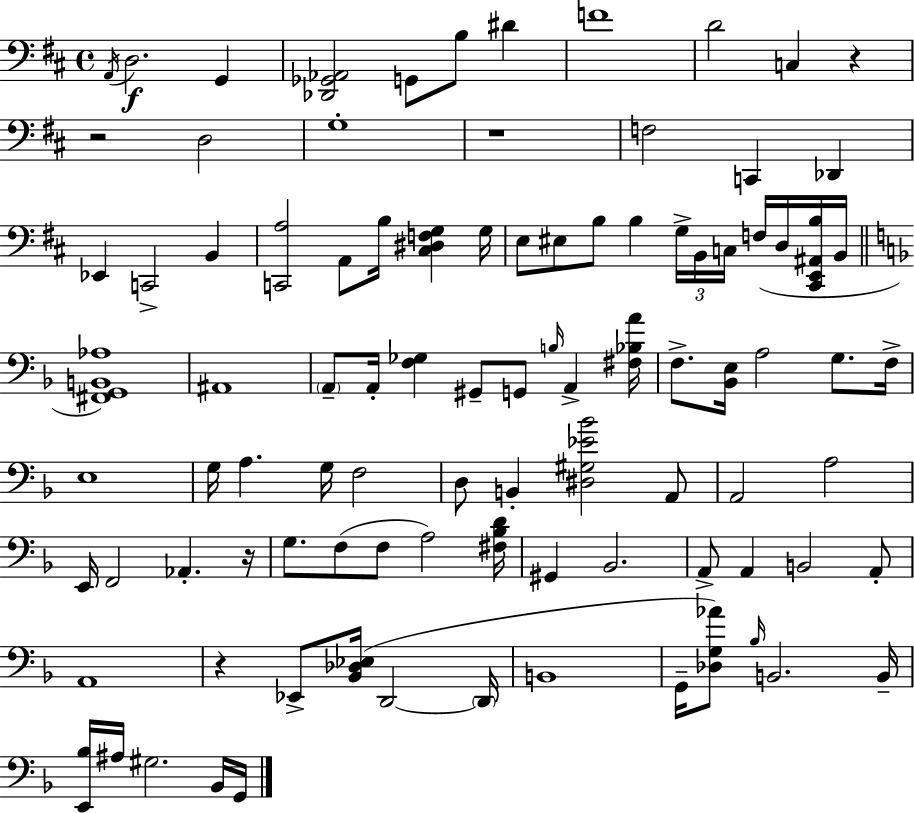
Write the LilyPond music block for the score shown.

{
  \clef bass
  \time 4/4
  \defaultTimeSignature
  \key d \major
  \acciaccatura { a,16 }\f d2. g,4 | <des, ges, aes,>2 g,8 b8 dis'4 | f'1 | d'2 c4 r4 | \break r2 d2 | g1-. | r1 | f2 c,4 des,4 | \break ees,4 c,2-> b,4 | <c, a>2 a,8 b16 <cis dis f g>4 g16 | e8 eis8 b8 b4 \tuplet 3/2 { g16-> b,16 c16 } f16( d16 <cis, e, ais, b>16 b,16 | \bar "||" \break \key f \major <fis, g, b, aes>1) | ais,1 | \parenthesize a,8-- a,16-. <f ges>4 gis,8-- g,8 \grace { b16 } a,4-> <fis bes a'>16 | f8.-> <bes, e>16 a2 g8. f16-> | \break e1 | g16 a4. g16 f2 | d8 b,4-. <dis gis ees' bes'>2 a,8 | a,2 a2 | \break e,16 f,2 aes,4.-. r16 | g8. f8( f8 a2) <fis bes d'>16 | gis,4 bes,2. | a,8-> a,4 b,2 a,8-. | \break a,1 | r4 ees,8-> <bes, des ees>16( d,2~ \parenthesize d,16 | b,1 | g,16-- <des g aes'>8) \grace { bes16 } b,2. b,16-- | \break <e, bes>16 ais16 gis2. bes,16 g,16 | \bar "|."
}